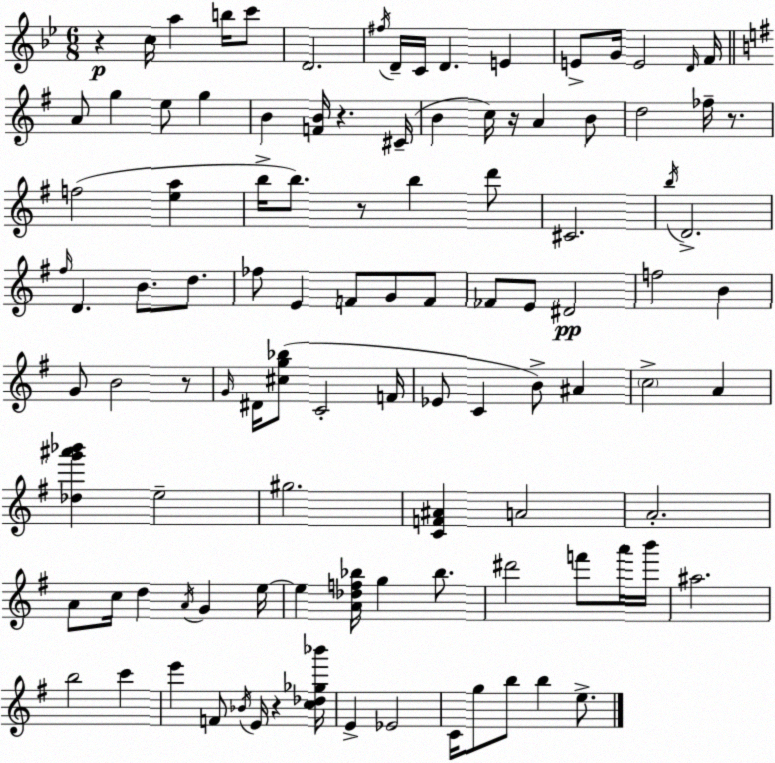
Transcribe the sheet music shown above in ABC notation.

X:1
T:
M:6/8
L:1/8
K:Gm
!p!z2 c/2 a2 =b/2 c' | D6 | {/^f/2} !tenuto!D/2 C/2 D3 =E2 | !accent!=E G/2 =E4 {D/2} F/2 ||
K:G
A g2 e g2 | B2 [=FB]/2 z3 (!tenuto!^C/2 | B2 c/2) z/2 A2 B | d4 !tenuto!_f/2 z3/2 |
(=f4 [ea]2 | !accent!b/2 b3/2) z b2 d' | ^C6 | {/b/2} !accent!D6 |
{f/2} D3 B3/2 d3/2 | _f E2 =F G =F | _F E !pp!^D4 | =f4 B2 |
G B4 z | {G/2} ^D/2 ([^cg_b] .=C4 =F/2 | _E C2 !accent!B) ^A2 | !accent!c4 A2 |
[_dg'^a'_b']2 !tenuto!e4 | ^g6 | [C=F^A]2 =A4 | .A6 |
A c/2 d2 {/A/2} G2 e/2- | e2 [A_d=f_b]/2 g2 _b3/2 | ^d'4 =f' a'/2 b'/2 | ^a6 |
b4 c'2 | e'2 =F {/_B/2} E/2 z2 [c_d_g_b']/2 | !accent!E2 _E4 | C/2 g b b2 !accent!e3/2 |]